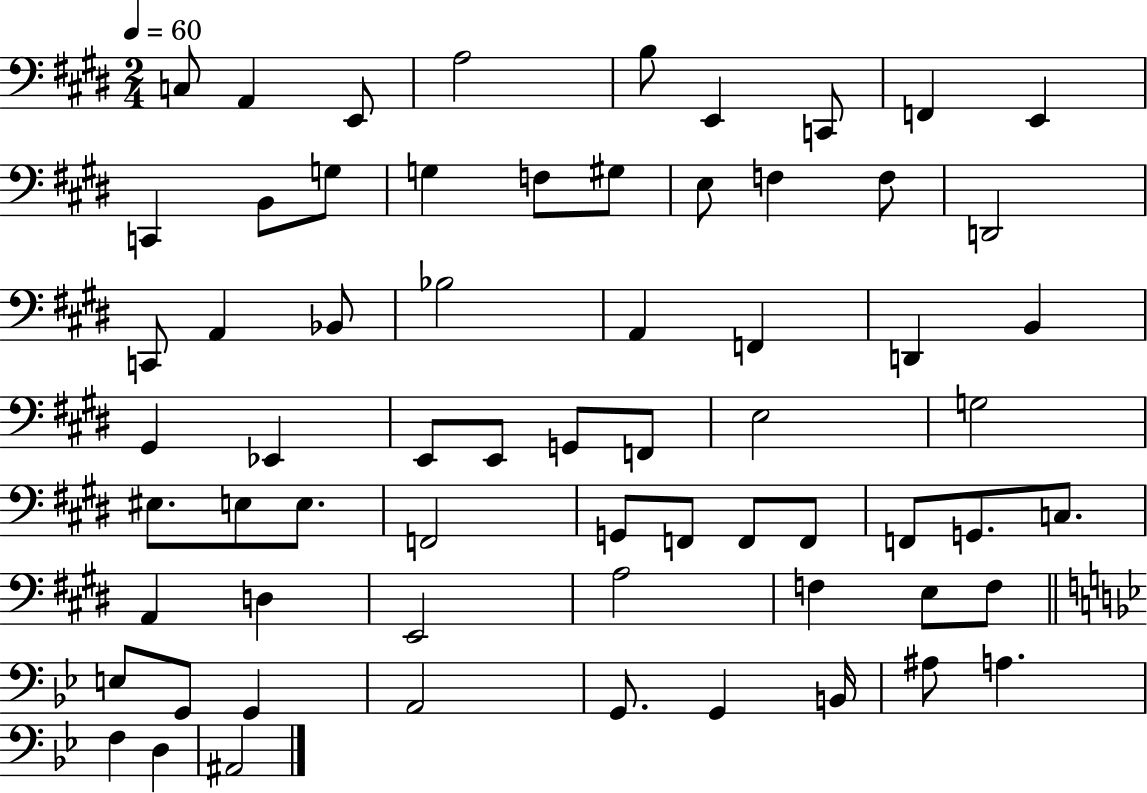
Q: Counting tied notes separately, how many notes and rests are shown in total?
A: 65